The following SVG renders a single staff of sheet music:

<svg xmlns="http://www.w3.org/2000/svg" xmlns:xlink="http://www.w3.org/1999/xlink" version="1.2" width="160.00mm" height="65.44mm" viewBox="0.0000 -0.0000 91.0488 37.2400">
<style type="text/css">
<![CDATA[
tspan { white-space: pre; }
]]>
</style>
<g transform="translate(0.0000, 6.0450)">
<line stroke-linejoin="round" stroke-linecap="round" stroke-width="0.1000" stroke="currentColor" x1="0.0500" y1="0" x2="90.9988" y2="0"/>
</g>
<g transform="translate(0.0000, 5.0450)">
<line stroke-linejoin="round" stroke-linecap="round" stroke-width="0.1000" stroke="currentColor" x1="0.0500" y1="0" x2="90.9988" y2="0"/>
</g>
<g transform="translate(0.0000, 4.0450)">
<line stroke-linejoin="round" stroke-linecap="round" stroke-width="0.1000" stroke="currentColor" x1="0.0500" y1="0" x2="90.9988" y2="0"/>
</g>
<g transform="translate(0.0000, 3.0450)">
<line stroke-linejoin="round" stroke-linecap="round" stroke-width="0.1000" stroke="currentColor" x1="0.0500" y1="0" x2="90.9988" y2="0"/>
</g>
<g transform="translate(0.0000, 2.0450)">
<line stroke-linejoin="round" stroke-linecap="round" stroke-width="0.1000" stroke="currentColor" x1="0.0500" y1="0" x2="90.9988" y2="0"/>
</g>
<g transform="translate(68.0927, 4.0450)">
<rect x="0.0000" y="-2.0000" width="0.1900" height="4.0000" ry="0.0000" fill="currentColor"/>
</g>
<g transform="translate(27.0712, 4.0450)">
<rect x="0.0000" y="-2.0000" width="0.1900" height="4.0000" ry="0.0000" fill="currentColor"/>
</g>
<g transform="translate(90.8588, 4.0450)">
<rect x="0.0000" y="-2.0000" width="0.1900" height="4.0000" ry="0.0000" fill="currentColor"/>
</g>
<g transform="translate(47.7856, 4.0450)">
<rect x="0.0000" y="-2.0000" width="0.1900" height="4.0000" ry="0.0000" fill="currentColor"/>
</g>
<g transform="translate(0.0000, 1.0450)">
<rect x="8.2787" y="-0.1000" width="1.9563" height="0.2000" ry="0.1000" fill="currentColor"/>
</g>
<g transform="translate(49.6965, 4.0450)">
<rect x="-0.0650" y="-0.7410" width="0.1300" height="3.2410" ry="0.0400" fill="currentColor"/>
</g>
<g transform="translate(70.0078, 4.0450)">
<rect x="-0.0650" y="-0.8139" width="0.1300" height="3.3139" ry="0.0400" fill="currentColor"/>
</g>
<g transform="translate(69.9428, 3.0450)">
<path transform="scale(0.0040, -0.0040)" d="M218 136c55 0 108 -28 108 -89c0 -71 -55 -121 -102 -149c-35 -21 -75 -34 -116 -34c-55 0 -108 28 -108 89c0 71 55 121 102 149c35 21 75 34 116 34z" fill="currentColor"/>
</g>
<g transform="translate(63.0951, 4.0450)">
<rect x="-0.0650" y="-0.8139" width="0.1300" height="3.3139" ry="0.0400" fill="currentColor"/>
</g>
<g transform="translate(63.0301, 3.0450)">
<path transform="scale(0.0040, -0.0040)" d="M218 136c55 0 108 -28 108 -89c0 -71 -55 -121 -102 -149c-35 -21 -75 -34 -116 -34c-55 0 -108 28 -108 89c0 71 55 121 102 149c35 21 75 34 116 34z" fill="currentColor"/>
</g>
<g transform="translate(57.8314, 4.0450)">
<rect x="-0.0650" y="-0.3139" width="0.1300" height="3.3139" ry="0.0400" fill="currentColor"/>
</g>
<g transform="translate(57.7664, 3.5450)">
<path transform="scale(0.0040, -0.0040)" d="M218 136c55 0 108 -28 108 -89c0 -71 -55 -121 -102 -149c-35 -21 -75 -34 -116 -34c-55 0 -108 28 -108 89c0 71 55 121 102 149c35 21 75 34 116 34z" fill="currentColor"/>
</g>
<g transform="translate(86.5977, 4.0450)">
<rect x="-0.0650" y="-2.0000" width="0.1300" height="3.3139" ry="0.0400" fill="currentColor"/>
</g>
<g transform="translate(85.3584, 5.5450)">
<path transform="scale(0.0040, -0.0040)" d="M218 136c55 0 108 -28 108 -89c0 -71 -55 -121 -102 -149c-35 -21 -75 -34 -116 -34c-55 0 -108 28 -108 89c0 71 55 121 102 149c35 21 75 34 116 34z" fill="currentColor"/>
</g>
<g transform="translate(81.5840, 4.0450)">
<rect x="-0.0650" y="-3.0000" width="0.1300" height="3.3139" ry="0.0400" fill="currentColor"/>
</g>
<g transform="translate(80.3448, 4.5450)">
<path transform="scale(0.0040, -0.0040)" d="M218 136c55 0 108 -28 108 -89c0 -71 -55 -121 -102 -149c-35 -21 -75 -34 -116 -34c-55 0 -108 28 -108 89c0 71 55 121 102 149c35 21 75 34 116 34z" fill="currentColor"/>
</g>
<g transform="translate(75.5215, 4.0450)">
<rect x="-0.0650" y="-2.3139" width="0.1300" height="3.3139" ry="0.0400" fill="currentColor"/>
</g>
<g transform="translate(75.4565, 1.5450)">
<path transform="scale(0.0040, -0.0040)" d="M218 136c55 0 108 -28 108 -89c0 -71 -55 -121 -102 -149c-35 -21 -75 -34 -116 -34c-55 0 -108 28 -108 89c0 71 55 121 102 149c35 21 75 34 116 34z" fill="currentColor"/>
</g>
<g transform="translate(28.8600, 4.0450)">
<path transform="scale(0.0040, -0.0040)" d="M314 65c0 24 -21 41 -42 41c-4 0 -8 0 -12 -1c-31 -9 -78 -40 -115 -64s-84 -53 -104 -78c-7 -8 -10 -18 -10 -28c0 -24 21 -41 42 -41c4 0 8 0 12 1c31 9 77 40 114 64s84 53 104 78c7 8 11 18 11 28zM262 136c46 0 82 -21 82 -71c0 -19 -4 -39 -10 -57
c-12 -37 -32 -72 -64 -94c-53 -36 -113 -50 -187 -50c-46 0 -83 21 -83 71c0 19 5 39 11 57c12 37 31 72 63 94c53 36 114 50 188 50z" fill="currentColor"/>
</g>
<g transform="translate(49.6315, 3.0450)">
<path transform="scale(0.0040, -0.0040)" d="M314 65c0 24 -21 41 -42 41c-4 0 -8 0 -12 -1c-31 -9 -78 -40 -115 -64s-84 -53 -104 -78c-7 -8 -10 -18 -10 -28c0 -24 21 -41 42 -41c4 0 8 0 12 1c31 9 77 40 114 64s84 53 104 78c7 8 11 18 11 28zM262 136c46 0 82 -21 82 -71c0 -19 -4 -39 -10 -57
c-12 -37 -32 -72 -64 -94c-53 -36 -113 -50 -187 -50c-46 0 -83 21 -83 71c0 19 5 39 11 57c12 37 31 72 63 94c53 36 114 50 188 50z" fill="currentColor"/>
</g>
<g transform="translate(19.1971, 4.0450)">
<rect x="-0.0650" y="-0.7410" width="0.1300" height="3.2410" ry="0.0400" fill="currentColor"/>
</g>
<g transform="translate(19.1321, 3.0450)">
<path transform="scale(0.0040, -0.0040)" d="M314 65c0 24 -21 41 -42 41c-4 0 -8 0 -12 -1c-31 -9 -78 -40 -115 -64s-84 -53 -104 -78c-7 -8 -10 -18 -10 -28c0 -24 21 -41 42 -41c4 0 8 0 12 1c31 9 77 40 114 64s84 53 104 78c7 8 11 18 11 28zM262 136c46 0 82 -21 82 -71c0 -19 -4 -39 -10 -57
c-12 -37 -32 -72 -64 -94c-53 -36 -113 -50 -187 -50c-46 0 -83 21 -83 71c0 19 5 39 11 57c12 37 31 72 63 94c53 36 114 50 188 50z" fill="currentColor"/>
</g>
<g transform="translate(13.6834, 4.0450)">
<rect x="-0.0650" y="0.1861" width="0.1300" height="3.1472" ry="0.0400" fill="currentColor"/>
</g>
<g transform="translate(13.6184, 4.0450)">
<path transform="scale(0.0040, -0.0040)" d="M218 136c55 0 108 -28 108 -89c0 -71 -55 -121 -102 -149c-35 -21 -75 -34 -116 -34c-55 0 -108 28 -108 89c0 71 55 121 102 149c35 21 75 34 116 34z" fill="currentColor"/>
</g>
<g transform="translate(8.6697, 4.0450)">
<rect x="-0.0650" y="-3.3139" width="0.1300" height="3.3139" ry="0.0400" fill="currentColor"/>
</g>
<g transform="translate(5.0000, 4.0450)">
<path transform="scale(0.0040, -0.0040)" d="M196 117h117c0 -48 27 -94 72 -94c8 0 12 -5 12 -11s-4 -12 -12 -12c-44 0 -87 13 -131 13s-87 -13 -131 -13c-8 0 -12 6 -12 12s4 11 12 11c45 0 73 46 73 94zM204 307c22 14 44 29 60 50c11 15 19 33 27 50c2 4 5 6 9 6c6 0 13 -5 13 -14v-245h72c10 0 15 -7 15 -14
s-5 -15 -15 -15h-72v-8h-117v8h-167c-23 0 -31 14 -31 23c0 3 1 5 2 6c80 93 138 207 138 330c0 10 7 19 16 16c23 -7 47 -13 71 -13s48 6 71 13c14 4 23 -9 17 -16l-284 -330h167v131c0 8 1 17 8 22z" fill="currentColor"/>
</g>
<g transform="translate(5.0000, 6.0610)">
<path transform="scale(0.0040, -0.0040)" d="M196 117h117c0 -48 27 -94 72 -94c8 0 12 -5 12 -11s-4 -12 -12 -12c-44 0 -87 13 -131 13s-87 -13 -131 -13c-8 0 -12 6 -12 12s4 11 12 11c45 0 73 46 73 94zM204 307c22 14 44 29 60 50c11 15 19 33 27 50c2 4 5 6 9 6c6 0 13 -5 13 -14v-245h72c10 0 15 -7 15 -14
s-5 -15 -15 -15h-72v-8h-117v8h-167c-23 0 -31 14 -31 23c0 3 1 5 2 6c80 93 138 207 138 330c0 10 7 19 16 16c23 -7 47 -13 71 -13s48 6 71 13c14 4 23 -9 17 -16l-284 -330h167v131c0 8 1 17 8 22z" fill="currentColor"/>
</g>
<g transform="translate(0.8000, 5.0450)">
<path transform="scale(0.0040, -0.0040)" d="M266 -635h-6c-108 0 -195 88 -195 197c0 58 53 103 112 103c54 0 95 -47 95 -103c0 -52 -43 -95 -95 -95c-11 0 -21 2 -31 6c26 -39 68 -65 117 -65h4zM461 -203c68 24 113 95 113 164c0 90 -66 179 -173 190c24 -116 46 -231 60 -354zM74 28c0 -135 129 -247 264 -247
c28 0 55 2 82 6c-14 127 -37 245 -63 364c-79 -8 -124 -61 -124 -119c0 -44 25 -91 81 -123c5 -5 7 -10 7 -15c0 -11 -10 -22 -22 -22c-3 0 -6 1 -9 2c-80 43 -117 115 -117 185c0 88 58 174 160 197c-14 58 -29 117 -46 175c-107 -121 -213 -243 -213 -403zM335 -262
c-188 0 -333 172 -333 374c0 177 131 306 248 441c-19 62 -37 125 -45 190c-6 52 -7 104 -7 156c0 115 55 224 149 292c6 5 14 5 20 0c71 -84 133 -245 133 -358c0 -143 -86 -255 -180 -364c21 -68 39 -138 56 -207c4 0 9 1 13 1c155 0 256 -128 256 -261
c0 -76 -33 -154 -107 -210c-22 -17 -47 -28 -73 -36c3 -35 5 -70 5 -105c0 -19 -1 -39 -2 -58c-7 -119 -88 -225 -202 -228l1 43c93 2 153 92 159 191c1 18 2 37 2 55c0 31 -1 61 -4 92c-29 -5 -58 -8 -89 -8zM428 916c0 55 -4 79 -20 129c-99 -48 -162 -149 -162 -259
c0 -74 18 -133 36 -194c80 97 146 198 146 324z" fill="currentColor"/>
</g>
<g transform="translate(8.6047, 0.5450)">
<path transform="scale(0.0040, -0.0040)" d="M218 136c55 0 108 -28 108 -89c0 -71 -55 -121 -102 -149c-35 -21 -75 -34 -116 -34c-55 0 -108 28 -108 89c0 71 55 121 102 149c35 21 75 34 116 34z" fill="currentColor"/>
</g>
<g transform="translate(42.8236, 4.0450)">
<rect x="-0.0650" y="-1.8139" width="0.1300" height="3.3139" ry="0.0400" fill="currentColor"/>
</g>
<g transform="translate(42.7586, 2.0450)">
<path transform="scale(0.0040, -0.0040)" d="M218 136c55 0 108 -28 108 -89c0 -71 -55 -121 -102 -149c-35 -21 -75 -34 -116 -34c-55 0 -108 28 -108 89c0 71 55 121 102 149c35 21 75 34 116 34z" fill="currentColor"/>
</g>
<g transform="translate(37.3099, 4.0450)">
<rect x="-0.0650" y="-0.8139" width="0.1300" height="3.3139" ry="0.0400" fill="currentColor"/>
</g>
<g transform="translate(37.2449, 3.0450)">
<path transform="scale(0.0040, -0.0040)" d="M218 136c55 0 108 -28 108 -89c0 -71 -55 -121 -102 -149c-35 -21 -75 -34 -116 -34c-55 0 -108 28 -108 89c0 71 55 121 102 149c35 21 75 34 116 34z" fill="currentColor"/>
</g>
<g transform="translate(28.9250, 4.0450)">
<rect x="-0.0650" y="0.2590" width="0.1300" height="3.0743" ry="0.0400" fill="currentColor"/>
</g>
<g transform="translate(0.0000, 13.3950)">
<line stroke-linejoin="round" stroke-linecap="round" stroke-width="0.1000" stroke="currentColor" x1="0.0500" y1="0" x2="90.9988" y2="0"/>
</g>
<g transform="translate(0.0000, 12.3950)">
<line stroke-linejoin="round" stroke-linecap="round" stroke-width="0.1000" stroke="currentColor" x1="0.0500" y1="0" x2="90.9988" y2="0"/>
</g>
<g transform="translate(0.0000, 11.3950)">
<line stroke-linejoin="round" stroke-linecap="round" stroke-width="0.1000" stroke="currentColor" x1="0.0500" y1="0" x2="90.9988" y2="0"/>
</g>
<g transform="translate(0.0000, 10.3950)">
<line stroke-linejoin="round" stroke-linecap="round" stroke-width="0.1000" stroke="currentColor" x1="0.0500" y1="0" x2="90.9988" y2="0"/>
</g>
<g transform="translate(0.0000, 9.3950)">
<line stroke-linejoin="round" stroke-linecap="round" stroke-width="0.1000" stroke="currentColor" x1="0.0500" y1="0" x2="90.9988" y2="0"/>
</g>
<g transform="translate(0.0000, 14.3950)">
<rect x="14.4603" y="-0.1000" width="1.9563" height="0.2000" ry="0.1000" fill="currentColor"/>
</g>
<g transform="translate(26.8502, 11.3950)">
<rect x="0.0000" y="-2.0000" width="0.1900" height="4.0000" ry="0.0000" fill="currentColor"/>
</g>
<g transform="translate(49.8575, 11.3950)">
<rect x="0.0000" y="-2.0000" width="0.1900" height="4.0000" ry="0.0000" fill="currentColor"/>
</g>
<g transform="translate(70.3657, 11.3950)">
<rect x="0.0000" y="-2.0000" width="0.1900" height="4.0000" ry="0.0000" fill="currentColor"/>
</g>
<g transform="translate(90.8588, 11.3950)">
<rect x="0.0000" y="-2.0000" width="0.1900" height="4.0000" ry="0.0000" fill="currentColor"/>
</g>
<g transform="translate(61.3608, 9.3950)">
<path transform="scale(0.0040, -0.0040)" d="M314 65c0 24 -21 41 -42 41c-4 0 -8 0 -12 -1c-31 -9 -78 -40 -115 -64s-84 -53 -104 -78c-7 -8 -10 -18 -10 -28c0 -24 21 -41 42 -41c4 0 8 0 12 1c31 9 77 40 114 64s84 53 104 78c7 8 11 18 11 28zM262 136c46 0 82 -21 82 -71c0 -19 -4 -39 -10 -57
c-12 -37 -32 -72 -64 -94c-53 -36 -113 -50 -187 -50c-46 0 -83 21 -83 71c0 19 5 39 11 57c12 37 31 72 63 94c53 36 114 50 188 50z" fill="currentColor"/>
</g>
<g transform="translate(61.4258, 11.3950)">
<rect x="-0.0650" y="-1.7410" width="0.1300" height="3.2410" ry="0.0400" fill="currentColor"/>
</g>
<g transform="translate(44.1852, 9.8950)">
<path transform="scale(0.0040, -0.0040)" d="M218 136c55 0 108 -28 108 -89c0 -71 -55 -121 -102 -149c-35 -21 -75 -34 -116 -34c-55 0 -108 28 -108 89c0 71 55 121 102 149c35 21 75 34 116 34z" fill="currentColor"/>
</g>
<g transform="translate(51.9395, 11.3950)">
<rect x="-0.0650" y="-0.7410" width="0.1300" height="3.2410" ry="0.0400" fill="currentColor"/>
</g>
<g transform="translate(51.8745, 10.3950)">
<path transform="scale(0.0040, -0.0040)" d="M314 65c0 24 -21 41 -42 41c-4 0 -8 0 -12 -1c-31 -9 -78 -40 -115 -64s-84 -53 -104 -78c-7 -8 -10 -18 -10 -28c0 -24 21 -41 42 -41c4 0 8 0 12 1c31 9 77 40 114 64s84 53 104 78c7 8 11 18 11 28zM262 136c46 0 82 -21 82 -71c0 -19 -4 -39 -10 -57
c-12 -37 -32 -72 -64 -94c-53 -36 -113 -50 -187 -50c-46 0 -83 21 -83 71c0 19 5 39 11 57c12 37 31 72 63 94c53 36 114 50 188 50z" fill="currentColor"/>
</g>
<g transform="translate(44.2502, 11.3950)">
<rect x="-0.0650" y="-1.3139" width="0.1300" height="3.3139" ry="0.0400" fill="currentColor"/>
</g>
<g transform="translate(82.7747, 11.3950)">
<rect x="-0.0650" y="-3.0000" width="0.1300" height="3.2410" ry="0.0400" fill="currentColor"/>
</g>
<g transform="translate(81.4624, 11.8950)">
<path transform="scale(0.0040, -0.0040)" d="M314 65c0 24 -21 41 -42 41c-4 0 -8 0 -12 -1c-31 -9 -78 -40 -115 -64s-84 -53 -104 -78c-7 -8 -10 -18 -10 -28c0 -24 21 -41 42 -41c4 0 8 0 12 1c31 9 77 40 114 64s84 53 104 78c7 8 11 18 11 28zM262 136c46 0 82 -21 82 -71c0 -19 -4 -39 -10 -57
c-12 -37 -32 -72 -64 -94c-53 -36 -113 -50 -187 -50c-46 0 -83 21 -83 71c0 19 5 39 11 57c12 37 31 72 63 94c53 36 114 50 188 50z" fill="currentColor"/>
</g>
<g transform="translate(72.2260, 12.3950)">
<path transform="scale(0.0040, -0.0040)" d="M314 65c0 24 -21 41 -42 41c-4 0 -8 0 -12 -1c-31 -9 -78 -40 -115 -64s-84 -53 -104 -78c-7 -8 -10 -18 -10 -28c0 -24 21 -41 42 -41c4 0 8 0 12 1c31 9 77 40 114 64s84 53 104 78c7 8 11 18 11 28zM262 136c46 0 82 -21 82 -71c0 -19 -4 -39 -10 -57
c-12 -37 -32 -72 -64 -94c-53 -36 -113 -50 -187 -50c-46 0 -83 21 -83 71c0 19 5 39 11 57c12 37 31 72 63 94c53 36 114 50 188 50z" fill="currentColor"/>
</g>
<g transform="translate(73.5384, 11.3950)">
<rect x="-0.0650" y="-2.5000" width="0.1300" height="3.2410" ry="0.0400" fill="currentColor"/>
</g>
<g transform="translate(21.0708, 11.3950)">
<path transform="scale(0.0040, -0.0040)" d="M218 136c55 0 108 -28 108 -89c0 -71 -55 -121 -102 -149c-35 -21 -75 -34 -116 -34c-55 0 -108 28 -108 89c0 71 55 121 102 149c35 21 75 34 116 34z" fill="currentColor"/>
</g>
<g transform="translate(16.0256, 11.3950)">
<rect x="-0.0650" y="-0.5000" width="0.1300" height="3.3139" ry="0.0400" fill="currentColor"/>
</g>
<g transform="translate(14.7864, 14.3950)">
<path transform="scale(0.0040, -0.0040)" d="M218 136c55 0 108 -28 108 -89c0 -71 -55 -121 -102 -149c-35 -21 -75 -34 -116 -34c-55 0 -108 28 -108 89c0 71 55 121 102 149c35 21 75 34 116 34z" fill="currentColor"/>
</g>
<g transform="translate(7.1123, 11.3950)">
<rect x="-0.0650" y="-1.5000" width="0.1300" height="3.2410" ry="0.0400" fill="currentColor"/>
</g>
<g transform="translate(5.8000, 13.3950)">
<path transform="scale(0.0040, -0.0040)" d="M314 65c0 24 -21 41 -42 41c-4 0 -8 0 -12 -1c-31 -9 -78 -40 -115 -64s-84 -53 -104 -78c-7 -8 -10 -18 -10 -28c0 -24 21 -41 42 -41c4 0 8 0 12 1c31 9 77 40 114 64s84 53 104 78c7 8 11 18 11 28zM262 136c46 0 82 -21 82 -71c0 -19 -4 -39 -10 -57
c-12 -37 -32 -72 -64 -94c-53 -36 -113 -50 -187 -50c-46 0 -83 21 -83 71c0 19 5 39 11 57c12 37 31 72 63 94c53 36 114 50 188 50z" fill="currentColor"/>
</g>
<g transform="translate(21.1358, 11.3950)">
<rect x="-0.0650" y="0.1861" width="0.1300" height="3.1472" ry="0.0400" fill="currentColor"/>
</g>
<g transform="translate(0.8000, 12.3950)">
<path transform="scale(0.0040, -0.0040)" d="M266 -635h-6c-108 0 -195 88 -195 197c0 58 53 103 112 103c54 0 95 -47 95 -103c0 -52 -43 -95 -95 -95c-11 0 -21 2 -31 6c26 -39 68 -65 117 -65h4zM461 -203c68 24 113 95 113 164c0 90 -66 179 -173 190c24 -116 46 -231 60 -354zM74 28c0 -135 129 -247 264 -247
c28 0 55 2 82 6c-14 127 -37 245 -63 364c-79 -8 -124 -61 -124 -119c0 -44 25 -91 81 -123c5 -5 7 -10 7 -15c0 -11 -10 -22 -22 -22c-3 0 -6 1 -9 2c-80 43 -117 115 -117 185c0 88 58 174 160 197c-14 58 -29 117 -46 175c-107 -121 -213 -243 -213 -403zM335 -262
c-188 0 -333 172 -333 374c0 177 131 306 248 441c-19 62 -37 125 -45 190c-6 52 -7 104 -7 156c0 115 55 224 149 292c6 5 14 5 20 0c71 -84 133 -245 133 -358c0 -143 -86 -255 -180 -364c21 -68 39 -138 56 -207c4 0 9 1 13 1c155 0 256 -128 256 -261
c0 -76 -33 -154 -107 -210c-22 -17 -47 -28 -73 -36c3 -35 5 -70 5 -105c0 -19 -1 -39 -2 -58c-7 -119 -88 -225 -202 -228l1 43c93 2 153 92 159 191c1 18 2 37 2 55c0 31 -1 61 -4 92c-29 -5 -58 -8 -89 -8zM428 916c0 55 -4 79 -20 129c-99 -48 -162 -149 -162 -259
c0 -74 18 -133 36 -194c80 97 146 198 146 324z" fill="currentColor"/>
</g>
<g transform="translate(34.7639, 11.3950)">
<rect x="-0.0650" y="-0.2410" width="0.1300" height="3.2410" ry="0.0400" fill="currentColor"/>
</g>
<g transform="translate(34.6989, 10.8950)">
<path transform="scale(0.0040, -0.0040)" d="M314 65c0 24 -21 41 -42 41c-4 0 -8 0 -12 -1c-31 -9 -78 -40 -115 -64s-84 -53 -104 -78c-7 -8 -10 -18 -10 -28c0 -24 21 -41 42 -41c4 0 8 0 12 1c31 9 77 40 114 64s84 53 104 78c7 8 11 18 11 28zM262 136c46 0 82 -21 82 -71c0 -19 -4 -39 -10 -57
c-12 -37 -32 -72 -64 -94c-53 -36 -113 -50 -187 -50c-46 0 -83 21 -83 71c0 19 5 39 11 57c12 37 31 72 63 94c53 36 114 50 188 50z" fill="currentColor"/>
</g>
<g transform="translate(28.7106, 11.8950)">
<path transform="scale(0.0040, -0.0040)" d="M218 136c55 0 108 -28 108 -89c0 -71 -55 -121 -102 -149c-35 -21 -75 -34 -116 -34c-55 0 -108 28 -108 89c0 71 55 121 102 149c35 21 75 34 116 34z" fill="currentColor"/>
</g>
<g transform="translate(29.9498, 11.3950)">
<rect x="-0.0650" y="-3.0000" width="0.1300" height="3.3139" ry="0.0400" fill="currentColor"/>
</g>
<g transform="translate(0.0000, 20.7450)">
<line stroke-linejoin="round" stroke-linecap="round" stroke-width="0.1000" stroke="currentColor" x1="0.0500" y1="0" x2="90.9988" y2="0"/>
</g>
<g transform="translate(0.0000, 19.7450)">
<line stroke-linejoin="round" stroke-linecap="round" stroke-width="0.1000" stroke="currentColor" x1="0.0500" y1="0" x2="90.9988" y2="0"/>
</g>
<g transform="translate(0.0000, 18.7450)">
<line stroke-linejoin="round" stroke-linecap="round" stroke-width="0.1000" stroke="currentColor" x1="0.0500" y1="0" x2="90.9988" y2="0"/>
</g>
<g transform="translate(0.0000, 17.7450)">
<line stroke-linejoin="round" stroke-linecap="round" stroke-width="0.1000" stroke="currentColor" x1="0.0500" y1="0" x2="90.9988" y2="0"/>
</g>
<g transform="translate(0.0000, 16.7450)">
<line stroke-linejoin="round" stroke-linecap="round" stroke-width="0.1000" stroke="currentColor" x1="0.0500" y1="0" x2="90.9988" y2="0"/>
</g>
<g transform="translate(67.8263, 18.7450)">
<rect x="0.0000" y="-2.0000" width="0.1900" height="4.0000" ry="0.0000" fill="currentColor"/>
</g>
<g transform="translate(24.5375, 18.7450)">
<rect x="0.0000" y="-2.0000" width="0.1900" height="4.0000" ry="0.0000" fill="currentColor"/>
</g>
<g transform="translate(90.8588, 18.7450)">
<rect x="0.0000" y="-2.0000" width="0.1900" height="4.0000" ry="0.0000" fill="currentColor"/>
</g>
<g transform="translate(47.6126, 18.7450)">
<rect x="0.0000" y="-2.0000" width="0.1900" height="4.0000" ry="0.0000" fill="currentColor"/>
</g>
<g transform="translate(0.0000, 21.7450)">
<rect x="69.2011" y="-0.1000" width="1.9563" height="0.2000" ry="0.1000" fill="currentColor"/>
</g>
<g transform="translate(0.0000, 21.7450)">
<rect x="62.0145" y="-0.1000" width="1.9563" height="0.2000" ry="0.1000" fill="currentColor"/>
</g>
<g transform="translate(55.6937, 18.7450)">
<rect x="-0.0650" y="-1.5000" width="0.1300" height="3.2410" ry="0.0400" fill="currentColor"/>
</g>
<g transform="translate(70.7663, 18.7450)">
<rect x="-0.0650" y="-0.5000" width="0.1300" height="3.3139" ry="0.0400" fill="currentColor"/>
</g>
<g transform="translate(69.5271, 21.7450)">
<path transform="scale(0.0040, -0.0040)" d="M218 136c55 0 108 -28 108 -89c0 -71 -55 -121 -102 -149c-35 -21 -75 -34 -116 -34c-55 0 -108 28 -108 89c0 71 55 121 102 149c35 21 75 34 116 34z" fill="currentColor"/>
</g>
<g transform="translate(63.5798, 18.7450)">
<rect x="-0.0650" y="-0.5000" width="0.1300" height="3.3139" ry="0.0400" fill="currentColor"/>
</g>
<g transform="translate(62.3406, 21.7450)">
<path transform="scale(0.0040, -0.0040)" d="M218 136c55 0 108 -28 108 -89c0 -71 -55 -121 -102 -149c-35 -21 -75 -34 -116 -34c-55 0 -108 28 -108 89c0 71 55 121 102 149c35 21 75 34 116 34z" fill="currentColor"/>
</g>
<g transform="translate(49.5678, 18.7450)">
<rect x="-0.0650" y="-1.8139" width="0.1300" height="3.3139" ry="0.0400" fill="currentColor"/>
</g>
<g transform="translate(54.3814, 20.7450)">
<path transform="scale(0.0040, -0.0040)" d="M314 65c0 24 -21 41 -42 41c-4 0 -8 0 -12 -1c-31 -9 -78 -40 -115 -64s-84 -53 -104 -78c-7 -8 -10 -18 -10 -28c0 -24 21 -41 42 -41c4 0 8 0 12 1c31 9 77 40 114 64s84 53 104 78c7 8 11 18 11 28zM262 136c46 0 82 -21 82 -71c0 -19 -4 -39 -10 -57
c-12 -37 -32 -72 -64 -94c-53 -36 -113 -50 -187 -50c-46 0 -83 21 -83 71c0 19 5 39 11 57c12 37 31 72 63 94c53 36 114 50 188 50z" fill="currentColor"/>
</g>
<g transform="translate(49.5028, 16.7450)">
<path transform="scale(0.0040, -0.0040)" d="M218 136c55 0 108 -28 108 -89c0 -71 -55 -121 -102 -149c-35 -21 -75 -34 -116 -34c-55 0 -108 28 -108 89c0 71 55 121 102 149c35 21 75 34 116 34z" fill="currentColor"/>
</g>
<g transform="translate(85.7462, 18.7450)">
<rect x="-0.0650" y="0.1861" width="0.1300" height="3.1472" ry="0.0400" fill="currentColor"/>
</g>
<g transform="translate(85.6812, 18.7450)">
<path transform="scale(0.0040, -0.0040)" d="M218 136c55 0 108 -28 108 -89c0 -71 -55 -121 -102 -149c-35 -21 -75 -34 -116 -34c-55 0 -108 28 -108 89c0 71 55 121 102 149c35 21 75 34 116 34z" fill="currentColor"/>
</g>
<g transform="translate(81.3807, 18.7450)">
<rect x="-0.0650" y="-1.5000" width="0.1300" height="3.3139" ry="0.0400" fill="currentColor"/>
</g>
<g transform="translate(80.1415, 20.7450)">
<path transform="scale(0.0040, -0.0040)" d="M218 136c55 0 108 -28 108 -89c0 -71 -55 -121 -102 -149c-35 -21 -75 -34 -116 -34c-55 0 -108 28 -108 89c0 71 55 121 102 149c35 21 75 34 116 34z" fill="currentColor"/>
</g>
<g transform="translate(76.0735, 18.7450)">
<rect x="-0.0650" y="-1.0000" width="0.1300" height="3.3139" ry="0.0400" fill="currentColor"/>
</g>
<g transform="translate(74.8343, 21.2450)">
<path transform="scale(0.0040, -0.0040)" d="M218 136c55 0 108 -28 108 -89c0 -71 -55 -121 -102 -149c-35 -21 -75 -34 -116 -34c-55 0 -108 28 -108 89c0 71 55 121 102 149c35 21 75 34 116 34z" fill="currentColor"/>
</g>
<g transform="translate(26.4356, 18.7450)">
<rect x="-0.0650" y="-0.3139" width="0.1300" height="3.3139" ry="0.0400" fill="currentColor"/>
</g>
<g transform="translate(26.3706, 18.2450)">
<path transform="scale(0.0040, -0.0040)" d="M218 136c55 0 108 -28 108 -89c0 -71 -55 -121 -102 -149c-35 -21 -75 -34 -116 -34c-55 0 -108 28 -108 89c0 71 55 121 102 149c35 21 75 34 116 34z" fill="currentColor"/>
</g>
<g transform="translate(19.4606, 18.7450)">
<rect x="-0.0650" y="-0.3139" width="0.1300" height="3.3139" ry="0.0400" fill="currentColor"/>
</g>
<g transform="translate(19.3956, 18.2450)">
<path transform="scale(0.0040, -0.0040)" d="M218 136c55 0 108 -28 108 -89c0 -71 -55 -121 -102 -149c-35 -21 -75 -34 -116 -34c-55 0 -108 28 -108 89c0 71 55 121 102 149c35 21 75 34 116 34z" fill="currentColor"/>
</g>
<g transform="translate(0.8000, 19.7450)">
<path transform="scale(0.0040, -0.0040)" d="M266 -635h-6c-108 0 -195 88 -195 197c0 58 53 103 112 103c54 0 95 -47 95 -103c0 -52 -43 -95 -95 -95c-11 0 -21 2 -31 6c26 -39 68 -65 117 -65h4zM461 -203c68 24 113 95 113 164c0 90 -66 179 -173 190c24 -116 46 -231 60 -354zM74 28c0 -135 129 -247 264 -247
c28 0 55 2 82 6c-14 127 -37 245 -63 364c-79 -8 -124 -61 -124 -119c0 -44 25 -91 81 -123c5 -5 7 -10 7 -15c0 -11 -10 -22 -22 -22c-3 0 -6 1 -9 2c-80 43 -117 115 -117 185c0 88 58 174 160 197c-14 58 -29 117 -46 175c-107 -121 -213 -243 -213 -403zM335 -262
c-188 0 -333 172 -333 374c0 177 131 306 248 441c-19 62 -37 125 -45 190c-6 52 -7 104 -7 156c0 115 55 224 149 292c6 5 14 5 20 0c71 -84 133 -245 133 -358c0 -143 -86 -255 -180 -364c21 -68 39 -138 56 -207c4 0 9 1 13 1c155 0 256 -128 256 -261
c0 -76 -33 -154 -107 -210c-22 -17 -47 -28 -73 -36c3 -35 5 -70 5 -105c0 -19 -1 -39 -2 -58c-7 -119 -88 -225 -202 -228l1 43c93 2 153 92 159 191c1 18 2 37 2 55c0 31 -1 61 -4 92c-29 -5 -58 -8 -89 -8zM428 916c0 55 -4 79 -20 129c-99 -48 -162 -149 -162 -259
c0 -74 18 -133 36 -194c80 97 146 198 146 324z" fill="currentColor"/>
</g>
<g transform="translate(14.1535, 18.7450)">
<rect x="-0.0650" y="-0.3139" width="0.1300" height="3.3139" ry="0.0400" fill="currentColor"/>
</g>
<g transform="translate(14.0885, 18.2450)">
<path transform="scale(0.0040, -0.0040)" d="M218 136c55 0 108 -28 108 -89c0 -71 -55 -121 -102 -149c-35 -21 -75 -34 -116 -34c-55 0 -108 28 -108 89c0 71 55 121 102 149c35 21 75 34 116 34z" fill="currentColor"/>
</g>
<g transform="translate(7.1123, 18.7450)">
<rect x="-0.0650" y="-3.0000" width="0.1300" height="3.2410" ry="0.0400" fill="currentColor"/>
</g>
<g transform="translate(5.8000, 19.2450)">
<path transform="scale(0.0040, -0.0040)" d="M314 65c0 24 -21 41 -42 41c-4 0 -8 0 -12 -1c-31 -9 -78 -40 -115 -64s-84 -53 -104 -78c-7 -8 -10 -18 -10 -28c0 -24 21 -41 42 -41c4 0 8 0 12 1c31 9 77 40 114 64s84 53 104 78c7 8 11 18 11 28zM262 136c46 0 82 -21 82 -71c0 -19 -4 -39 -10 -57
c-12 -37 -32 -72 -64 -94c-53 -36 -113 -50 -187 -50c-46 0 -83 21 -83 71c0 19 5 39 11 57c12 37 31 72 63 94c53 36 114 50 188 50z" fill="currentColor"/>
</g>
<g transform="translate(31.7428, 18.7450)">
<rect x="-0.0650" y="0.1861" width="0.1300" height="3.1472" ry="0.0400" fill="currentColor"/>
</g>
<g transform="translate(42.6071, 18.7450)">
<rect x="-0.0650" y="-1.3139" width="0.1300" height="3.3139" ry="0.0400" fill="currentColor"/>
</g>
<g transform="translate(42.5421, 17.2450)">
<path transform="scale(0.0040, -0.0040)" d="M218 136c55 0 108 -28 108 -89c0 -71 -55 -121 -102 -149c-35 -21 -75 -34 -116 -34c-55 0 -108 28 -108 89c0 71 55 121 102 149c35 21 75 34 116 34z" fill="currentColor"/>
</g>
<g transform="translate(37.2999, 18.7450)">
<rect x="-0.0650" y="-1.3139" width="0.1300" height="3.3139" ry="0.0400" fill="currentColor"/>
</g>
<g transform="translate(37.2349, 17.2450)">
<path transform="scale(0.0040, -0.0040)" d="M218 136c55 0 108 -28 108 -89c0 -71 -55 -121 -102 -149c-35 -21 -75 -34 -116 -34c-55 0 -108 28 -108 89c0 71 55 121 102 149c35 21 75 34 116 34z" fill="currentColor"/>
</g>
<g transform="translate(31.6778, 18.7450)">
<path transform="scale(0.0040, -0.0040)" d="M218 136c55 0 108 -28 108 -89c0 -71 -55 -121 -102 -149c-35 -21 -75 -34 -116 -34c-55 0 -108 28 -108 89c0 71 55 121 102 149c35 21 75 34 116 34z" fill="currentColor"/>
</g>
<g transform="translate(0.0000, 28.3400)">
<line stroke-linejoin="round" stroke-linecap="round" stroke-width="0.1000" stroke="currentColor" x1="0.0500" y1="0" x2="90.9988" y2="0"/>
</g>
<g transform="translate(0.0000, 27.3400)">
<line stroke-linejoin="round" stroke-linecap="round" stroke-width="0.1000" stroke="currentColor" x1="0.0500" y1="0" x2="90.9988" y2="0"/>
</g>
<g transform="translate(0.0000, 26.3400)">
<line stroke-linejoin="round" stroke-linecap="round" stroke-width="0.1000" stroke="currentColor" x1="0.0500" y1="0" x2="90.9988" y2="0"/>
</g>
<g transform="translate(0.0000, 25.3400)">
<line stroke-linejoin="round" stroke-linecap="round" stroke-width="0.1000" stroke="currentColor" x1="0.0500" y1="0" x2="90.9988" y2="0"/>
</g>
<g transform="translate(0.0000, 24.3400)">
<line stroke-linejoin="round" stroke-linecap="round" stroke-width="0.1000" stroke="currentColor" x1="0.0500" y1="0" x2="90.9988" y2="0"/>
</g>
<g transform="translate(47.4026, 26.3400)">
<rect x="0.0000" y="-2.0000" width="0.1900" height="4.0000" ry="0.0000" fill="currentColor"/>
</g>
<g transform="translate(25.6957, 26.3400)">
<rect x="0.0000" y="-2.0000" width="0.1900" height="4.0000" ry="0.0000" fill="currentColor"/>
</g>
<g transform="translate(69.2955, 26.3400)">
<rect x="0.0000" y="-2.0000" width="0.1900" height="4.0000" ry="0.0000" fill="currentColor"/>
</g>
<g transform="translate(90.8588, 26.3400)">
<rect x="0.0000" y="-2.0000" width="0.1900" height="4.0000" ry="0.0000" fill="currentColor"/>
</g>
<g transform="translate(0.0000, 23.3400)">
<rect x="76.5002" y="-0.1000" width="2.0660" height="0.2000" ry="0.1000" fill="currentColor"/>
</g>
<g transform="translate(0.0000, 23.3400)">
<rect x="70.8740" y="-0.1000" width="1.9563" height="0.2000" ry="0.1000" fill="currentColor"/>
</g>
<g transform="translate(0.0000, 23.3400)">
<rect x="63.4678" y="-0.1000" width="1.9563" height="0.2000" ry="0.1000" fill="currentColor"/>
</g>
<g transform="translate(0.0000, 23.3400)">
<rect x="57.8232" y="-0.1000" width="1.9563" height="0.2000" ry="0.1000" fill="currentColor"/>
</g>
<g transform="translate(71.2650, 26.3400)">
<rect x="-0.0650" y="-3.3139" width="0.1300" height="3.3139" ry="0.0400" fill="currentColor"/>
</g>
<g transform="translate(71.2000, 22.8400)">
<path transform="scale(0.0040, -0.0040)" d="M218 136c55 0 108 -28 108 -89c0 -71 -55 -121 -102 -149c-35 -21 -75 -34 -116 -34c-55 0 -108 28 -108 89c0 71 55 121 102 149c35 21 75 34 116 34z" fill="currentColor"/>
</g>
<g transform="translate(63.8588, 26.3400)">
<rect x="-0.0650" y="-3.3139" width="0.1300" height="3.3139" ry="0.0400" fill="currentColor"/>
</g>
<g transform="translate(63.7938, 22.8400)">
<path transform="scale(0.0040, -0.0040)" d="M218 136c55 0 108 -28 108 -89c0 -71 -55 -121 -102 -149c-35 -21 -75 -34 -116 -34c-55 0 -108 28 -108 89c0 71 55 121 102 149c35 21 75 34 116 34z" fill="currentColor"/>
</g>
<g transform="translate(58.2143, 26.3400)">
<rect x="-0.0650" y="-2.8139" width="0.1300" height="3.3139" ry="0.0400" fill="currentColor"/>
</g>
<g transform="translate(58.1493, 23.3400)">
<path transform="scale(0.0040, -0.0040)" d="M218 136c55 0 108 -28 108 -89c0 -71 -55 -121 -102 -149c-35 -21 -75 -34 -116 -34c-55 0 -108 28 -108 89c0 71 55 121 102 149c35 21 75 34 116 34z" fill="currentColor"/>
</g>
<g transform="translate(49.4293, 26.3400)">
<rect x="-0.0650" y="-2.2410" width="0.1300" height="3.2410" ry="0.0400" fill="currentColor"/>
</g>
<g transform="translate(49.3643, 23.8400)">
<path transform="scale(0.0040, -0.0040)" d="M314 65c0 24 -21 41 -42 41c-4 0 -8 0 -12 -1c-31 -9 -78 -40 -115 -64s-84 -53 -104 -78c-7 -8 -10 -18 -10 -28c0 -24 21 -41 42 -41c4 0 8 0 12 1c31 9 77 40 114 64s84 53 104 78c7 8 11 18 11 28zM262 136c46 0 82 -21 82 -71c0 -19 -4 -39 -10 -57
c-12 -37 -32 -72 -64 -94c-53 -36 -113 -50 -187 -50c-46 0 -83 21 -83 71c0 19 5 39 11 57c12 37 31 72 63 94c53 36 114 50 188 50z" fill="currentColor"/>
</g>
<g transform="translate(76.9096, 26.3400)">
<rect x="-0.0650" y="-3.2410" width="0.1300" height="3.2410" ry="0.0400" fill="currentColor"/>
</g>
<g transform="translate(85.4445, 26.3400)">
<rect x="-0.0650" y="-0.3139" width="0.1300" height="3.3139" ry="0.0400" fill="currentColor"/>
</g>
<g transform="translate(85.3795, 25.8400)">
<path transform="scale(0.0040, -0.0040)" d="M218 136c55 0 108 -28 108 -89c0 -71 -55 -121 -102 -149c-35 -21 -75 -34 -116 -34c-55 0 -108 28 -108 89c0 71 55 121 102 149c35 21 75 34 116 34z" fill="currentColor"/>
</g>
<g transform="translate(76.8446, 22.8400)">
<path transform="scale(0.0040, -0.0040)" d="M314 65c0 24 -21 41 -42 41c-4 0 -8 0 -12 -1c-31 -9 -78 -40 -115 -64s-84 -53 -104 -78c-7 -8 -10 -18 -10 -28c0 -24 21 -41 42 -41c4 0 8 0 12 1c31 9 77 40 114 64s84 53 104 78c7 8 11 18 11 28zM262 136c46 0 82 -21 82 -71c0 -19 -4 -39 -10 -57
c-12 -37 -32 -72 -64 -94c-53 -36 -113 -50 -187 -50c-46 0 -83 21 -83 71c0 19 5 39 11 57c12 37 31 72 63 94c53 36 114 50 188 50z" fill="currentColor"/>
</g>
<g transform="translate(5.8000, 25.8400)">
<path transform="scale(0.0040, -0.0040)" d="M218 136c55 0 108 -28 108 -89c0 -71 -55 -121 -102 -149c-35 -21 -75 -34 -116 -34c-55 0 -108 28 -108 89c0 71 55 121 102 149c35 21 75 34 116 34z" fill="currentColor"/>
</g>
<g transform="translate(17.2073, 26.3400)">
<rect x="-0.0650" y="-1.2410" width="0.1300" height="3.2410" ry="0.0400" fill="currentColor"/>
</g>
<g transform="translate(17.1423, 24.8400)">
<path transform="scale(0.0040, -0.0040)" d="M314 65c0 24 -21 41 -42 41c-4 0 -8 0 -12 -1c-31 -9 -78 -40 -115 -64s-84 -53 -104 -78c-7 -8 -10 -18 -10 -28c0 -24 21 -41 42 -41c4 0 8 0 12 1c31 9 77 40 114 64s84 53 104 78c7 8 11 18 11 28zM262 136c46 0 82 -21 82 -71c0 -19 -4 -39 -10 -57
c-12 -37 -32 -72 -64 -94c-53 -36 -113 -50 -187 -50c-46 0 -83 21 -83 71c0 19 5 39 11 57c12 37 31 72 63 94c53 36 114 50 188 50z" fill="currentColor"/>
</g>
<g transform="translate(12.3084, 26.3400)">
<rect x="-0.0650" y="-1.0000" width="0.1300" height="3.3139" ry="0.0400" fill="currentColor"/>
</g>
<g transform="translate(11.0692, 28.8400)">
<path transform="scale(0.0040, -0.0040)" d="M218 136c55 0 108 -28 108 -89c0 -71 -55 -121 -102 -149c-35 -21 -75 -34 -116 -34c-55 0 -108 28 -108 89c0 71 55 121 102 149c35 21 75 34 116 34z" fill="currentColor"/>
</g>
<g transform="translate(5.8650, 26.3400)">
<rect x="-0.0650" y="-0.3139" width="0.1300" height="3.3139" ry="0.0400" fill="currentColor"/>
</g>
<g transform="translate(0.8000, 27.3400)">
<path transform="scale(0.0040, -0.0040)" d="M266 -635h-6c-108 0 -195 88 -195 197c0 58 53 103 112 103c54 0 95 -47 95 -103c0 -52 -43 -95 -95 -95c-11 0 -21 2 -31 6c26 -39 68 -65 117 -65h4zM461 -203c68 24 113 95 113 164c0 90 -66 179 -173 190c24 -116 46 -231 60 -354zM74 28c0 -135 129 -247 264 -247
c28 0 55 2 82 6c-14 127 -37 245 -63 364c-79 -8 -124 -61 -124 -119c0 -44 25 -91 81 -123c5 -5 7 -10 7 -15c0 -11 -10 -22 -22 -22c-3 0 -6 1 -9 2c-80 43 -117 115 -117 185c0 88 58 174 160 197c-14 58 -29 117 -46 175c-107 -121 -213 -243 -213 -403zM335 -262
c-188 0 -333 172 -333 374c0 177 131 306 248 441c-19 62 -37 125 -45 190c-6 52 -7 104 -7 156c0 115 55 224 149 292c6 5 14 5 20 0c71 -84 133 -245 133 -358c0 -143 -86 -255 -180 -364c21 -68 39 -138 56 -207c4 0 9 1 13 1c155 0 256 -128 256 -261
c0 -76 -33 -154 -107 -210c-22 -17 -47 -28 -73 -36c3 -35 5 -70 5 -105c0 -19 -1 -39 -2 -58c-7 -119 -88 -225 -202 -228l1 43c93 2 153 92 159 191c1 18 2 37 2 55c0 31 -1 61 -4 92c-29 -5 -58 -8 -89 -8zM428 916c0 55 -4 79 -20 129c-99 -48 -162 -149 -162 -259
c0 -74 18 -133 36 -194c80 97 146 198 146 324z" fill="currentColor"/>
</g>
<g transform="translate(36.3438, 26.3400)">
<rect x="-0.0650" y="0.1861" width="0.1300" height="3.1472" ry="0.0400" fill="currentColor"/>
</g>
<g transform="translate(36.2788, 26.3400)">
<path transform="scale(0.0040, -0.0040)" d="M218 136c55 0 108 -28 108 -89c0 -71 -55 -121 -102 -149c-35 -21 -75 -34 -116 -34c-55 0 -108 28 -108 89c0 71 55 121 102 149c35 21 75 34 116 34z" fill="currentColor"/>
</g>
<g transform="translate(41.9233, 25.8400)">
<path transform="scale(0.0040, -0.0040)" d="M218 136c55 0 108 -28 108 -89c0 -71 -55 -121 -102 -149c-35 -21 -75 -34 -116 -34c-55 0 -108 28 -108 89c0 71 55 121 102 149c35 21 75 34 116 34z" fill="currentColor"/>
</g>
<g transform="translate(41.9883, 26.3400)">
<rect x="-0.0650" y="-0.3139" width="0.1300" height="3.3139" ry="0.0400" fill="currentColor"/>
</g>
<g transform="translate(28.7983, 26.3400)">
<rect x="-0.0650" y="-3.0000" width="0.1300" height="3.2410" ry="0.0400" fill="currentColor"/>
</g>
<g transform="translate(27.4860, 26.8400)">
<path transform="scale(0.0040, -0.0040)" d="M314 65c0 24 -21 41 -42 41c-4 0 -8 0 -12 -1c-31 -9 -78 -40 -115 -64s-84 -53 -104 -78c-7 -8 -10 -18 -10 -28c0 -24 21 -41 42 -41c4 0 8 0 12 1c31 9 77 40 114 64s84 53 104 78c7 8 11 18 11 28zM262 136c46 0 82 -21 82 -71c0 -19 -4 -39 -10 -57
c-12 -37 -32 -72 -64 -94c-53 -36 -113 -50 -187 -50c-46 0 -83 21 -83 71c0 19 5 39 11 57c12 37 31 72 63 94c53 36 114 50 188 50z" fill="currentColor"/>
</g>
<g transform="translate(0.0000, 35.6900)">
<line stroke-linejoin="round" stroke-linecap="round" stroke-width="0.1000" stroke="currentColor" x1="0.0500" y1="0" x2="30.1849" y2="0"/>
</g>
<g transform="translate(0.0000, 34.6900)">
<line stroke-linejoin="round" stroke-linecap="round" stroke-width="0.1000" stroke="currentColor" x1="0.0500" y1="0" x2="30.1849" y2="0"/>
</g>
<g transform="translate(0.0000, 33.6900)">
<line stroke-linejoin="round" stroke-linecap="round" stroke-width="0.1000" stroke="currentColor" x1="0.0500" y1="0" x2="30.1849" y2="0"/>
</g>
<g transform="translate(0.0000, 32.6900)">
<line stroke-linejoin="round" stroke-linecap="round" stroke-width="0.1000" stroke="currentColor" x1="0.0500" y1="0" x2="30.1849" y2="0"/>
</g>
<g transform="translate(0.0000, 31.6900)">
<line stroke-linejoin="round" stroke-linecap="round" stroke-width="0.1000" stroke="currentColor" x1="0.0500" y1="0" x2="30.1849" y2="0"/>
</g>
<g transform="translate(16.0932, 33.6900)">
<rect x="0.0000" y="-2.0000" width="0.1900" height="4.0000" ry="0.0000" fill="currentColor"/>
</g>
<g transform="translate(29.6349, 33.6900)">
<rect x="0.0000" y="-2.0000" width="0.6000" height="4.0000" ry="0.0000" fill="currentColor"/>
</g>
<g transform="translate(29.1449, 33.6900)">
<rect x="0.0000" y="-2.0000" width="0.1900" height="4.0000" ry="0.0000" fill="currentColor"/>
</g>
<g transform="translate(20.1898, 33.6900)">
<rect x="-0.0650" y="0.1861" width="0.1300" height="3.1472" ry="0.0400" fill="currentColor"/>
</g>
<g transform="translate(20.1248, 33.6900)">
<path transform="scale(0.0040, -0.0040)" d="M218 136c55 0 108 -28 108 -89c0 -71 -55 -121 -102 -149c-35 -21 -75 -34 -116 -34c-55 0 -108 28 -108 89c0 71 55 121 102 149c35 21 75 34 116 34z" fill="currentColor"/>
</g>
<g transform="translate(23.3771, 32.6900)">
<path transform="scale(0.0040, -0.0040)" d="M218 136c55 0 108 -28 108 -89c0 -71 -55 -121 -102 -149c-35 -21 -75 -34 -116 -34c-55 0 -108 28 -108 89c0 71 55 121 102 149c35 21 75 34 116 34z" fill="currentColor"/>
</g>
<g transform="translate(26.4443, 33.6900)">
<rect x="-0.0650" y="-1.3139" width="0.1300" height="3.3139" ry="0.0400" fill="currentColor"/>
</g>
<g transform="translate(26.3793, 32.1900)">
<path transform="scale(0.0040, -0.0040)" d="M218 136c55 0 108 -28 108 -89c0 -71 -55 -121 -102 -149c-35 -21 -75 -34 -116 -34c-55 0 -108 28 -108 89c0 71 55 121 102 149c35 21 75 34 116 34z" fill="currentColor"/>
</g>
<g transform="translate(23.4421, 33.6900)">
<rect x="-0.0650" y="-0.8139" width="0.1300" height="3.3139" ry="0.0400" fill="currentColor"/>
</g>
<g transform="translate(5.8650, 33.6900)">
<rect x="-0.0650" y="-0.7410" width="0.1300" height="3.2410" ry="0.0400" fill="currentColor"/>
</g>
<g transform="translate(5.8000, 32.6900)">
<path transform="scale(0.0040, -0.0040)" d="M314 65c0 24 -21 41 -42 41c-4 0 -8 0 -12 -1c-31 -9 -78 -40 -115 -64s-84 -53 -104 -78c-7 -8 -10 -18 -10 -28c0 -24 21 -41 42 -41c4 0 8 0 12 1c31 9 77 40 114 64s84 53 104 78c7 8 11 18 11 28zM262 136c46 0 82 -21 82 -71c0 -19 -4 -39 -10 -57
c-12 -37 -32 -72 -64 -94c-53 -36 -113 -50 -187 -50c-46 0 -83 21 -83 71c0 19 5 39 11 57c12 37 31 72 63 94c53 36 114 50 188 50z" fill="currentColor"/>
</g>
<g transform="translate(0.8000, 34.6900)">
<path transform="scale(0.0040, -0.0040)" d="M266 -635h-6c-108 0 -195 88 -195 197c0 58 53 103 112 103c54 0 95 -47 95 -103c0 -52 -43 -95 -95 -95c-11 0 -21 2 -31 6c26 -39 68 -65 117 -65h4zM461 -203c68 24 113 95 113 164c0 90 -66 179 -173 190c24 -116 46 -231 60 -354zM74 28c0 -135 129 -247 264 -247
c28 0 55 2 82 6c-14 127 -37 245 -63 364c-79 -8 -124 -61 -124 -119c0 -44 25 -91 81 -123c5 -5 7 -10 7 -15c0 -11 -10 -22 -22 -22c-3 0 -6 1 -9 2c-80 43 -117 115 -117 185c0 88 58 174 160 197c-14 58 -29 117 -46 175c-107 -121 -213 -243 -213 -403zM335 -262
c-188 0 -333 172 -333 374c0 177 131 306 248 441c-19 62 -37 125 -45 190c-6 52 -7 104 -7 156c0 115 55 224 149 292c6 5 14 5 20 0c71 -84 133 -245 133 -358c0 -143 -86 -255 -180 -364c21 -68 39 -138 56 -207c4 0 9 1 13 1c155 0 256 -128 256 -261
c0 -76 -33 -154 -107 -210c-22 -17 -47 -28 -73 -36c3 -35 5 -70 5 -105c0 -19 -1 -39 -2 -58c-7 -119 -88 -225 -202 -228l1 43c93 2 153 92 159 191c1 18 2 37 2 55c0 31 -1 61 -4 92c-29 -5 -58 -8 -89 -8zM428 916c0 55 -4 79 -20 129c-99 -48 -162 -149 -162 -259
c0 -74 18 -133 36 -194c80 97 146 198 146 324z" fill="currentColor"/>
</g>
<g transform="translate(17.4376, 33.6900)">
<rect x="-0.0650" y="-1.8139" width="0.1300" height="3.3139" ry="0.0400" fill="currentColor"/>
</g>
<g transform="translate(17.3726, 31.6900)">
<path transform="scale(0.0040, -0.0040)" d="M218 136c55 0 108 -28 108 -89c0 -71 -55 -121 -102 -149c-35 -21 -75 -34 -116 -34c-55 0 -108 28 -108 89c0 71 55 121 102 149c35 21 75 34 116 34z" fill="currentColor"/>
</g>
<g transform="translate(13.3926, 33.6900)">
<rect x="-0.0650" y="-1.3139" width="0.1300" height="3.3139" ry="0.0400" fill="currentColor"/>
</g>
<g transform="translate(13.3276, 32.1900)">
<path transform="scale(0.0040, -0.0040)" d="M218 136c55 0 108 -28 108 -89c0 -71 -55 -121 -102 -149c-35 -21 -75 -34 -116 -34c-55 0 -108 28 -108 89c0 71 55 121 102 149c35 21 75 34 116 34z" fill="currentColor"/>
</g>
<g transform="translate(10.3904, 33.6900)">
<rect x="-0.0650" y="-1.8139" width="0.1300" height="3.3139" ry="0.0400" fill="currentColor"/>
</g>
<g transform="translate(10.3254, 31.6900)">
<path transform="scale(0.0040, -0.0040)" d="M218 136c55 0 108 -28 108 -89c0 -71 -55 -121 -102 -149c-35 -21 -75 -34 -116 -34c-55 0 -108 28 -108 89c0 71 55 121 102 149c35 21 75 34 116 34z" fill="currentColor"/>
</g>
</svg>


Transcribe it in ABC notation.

X:1
T:
M:4/4
L:1/8
K:C
b2 B2 d4 | B4 d2 f2 | d4 c2 d2 | d2 g2 A2 F2 |
E4 C2 B2 | A2 c4 e2 | d4 f4 | G4 A4 |
A4 c2 c2 | c2 B2 e2 e2 | f2 E4 C2 | C2 D2 E2 B2 |
c2 D2 e4 | A4 B2 c2 | g4 a2 b2 | b2 b4 c2 |
d4 f2 e2 | f2 B2 d2 e2 |]